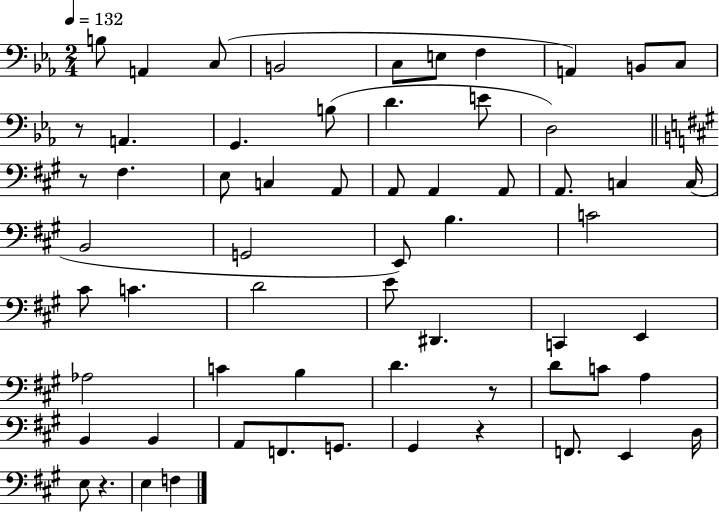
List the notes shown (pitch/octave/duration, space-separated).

B3/e A2/q C3/e B2/h C3/e E3/e F3/q A2/q B2/e C3/e R/e A2/q. G2/q. B3/e D4/q. E4/e D3/h R/e F#3/q. E3/e C3/q A2/e A2/e A2/q A2/e A2/e. C3/q C3/s B2/h G2/h E2/e B3/q. C4/h C#4/e C4/q. D4/h E4/e D#2/q. C2/q E2/q Ab3/h C4/q B3/q D4/q. R/e D4/e C4/e A3/q B2/q B2/q A2/e F2/e. G2/e. G#2/q R/q F2/e. E2/q D3/s E3/e R/q. E3/q F3/q